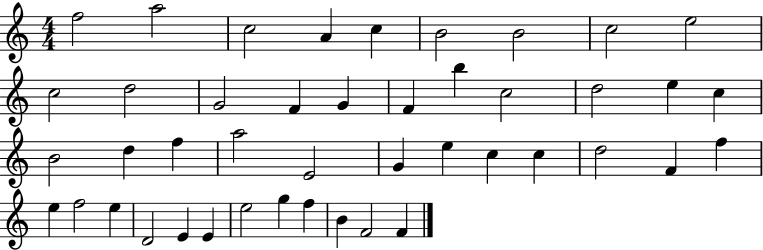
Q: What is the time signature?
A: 4/4